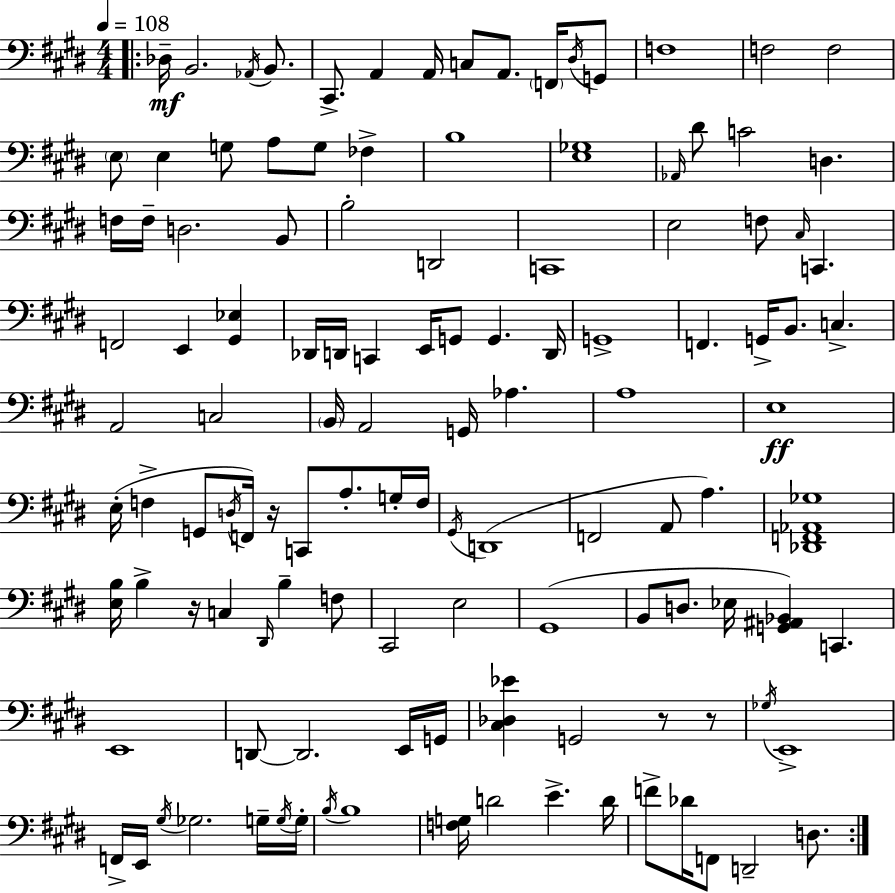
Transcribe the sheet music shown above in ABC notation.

X:1
T:
M:4/4
L:1/8
Q:1/4=108
K:E clef=bass
|: !mf!!tenuto!_D,/2 B,,6 {/_A,,/2} B,,3/2 | !accent!C,,3/2 A,,2 A,,/2 =C, A,,3/2 =F,,/2 {/D,/2} =G,, | =F,8 | =F,4 =F,4 |
E, E,2 =G, A, =G, !accent!_F,2 | B,8 | [E,_G,]8 | {_A,,/2} D =C4 =D,3 |
=F,/2 !tenuto!=F,/2 =D,6 B,, | .B,4 =D,,4 | =C,,8 | E,4 =F, {C,/2} =C,,3 |
=F,,4 E,,2 [G,,_E,]2 | _D,,/2 =D,,/2 =C,,2 E,,/2 =G,, =G,,3 =D,,/2 | !accent!=G,,8 | =F,,3 !accent!=G,,/2 B,,3/2 !accent!=C,3 |
A,,4 =C,4 | B,,/2 A,,4 =G,,/2 _A,3 | A,8 | !ff!E,8 |
(.E,/2 !accent!=F,2 =G,, {/=D,/2} =F,,/2) z/2 =C,, .A,3/2 .=G,/2 =F,/2 | {/G,,/2} (=D,,8 | =F,,4 A,, A,3) | [_D,,=F,,_A,,_G,]8 |
[E,B,]/2 !accent!B,2 z/2 =C,2 {D,,/2} !tenuto!B,2 =F, | C,,4 E,4 | (G,,8 | B,, =D,3/2 _E,/2 [=G,,^A,,_B,,]2) =C,,3 |
E,,8 | =D,,- =D,,6 E,,/2 =G,,/2 | [C,_D,_E]2 =G,,4 z z | {/_G,/2} !accent!E,,8 |
!accent!=F,,/2 E,,/2 {/G,/2} _G,6 !tenuto!=G,/2 {/=G,/2} .=G,/2 | {/B,/2} B,8 | [=F,=G,]/2 =D4 !accent!E3 =D/2 | !accent!=F _D/2 =F,, !tenuto!=D,,4 =D,3/2 :|